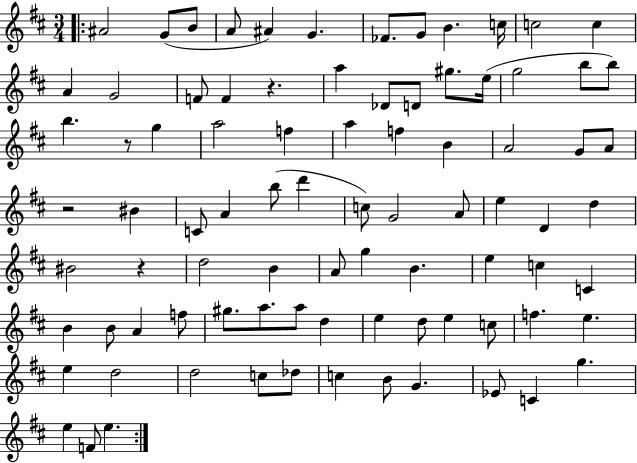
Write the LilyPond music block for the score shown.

{
  \clef treble
  \numericTimeSignature
  \time 3/4
  \key d \major
  \repeat volta 2 { \bar ".|:" ais'2 g'8( b'8 | a'8 ais'4) g'4. | fes'8. g'8 b'4. c''16 | c''2 c''4 | \break a'4 g'2 | f'8 f'4 r4. | a''4 des'8 d'8 gis''8. e''16( | g''2 b''8 b''8) | \break b''4. r8 g''4 | a''2 f''4 | a''4 f''4 b'4 | a'2 g'8 a'8 | \break r2 bis'4 | c'8 a'4 b''8( d'''4 | c''8) g'2 a'8 | e''4 d'4 d''4 | \break bis'2 r4 | d''2 b'4 | a'8 g''4 b'4. | e''4 c''4 c'4 | \break b'4 b'8 a'4 f''8 | gis''8. a''8. a''8 d''4 | e''4 d''8 e''4 c''8 | f''4. e''4. | \break e''4 d''2 | d''2 c''8 des''8 | c''4 b'8 g'4. | ees'8 c'4 g''4. | \break e''4 f'8 e''4. | }
}